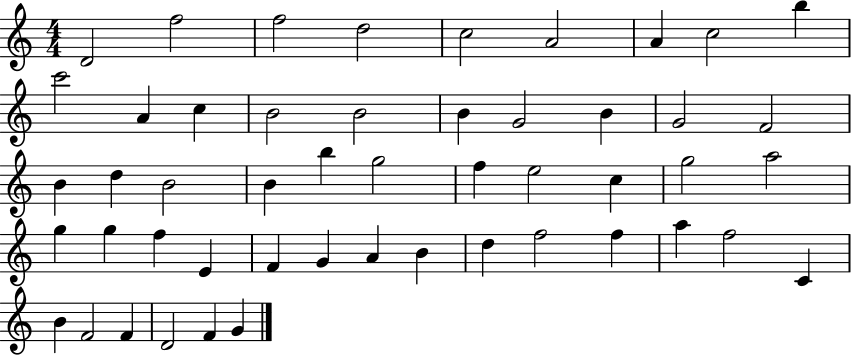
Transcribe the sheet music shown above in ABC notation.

X:1
T:
M:4/4
L:1/8
K:C
D4 f4 | f4 d4 | c4 A4 | A2 c4 b2 |
c'4 A2 c2 | B4 B4 | B2 G4 B2 | G4 F4 |
B2 d2 B4 | B2 b2 g4 | f2 e4 c2 | g4 a4 |
g2 g2 f2 E2 | F2 G2 A2 B2 | d2 f4 f2 | a2 f4 C2 |
B2 F4 F2 | D4 F2 G2 |]